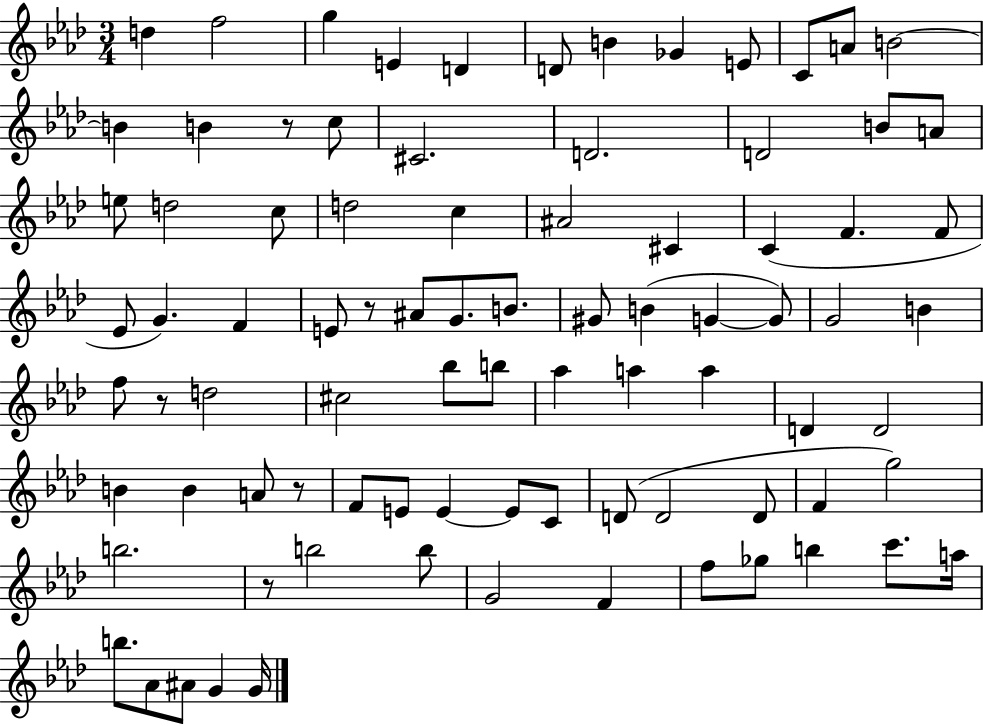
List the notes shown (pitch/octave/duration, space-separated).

D5/q F5/h G5/q E4/q D4/q D4/e B4/q Gb4/q E4/e C4/e A4/e B4/h B4/q B4/q R/e C5/e C#4/h. D4/h. D4/h B4/e A4/e E5/e D5/h C5/e D5/h C5/q A#4/h C#4/q C4/q F4/q. F4/e Eb4/e G4/q. F4/q E4/e R/e A#4/e G4/e. B4/e. G#4/e B4/q G4/q G4/e G4/h B4/q F5/e R/e D5/h C#5/h Bb5/e B5/e Ab5/q A5/q A5/q D4/q D4/h B4/q B4/q A4/e R/e F4/e E4/e E4/q E4/e C4/e D4/e D4/h D4/e F4/q G5/h B5/h. R/e B5/h B5/e G4/h F4/q F5/e Gb5/e B5/q C6/e. A5/s B5/e. Ab4/e A#4/e G4/q G4/s